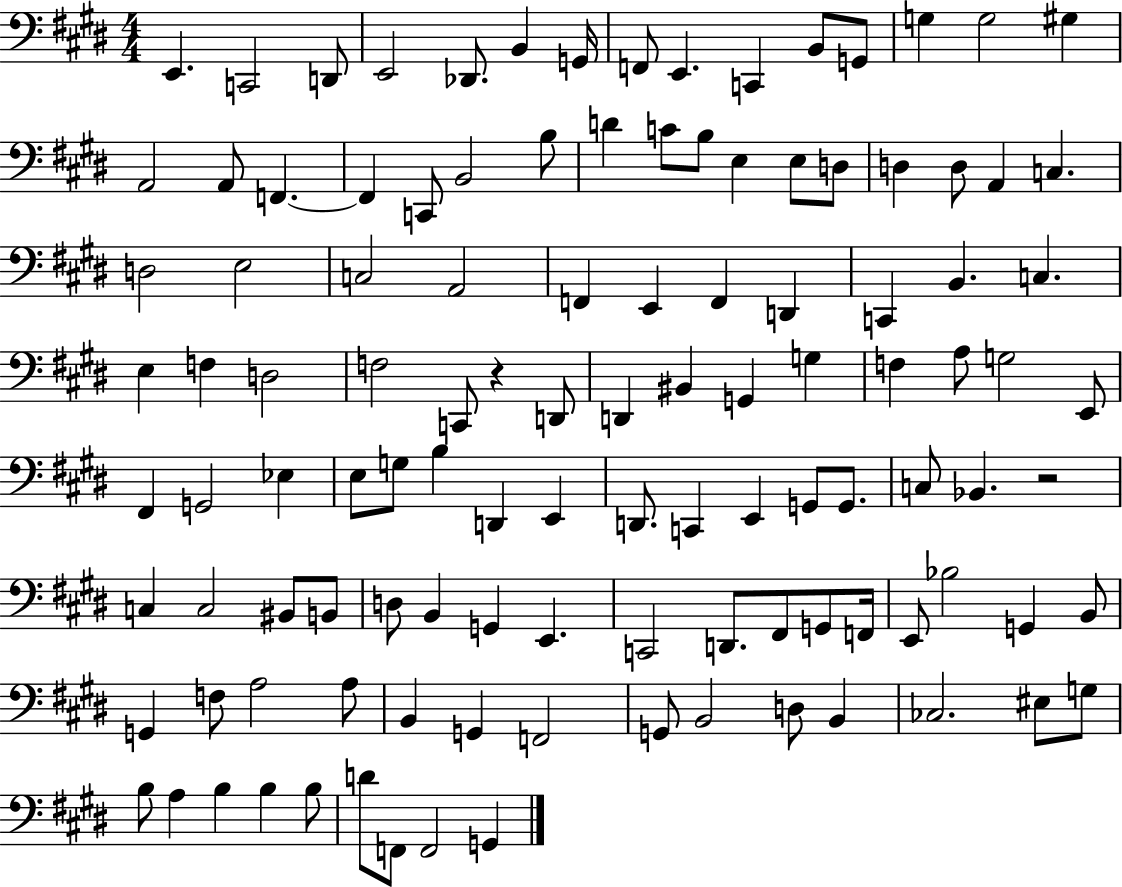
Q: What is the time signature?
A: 4/4